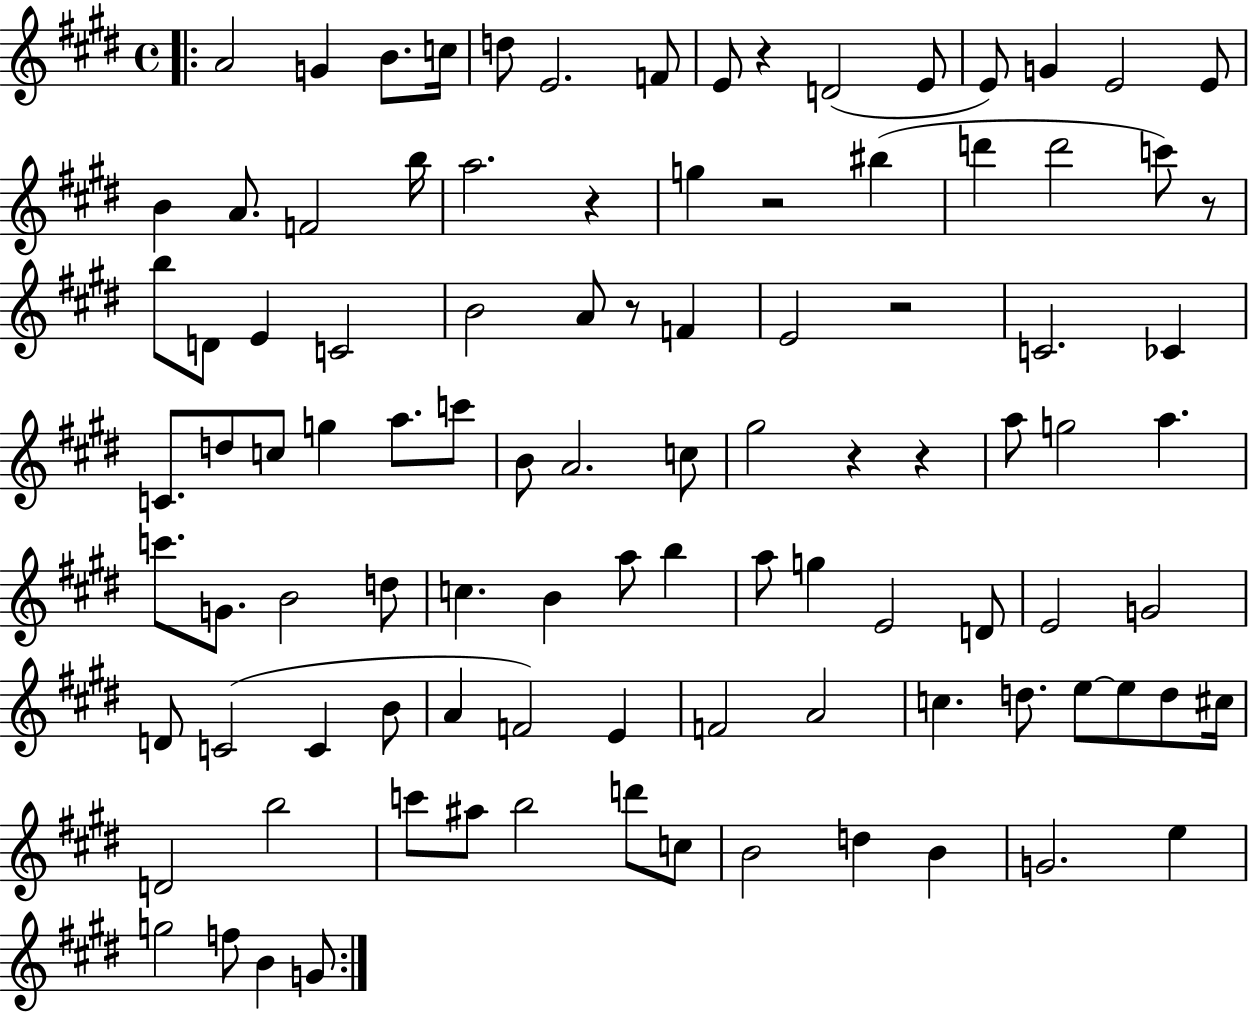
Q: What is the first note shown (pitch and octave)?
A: A4